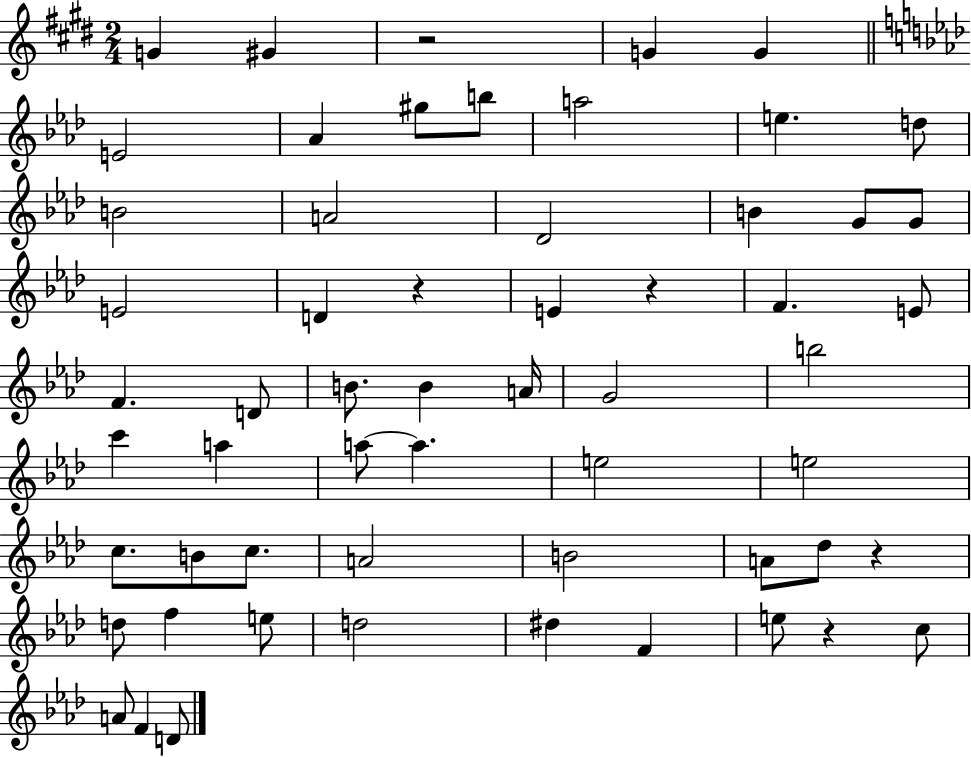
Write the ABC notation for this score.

X:1
T:
M:2/4
L:1/8
K:E
=G2 ^G2 | z4 | =G2 =G2 ||
K:Fm
=E4 | A2 ^g =b | =a4 | =e3 =d |
=B4 | =A4 | D4 | =B2 G G |
=E4 | =D2 z2 | =E2 z2 | F3 =E |
F3 =D | =B3/2 =B2 =A/2 | G4 | =b4 |
c'2 =a2 | =a- =a3 | =e4 | =e4 |
c3/2 =B c3/2 | =A4 | =B4 | =A d z2 |
=d f2 =e | =d4 | ^d2 F2 | =e z2 c |
=A F2 =D |]